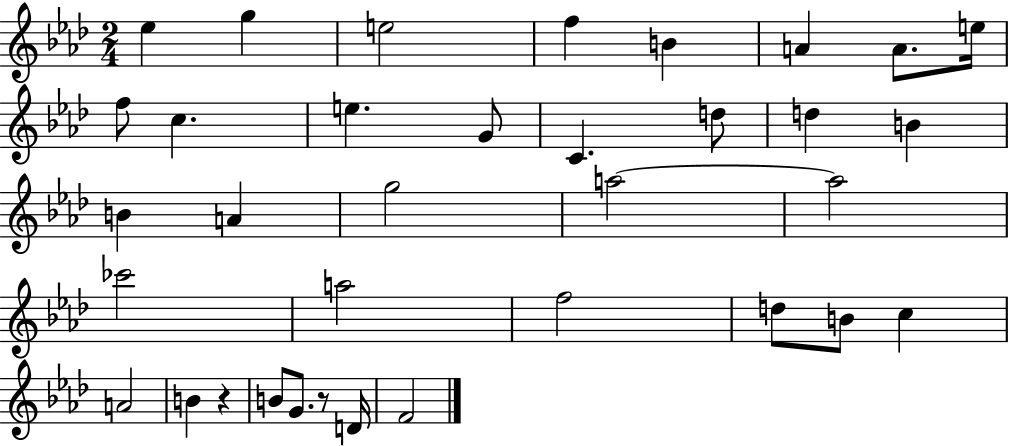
Eb5/q G5/q E5/h F5/q B4/q A4/q A4/e. E5/s F5/e C5/q. E5/q. G4/e C4/q. D5/e D5/q B4/q B4/q A4/q G5/h A5/h A5/h Cb6/h A5/h F5/h D5/e B4/e C5/q A4/h B4/q R/q B4/e G4/e. R/e D4/s F4/h